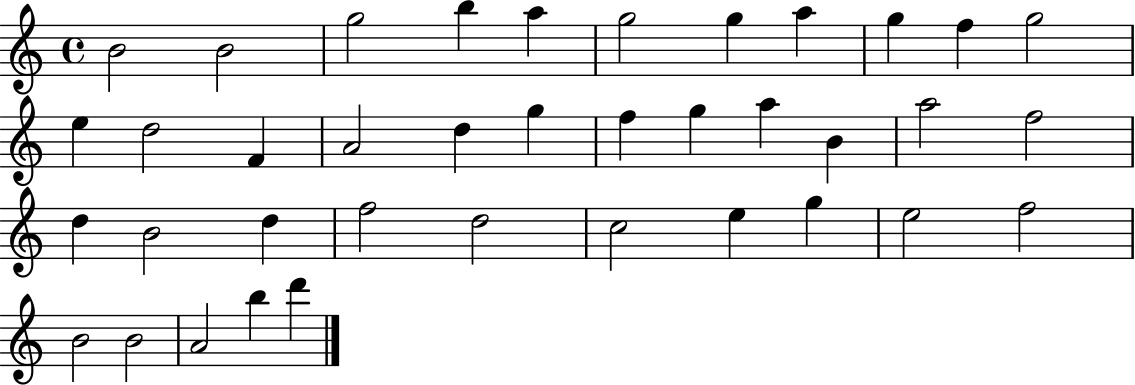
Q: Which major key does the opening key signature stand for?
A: C major